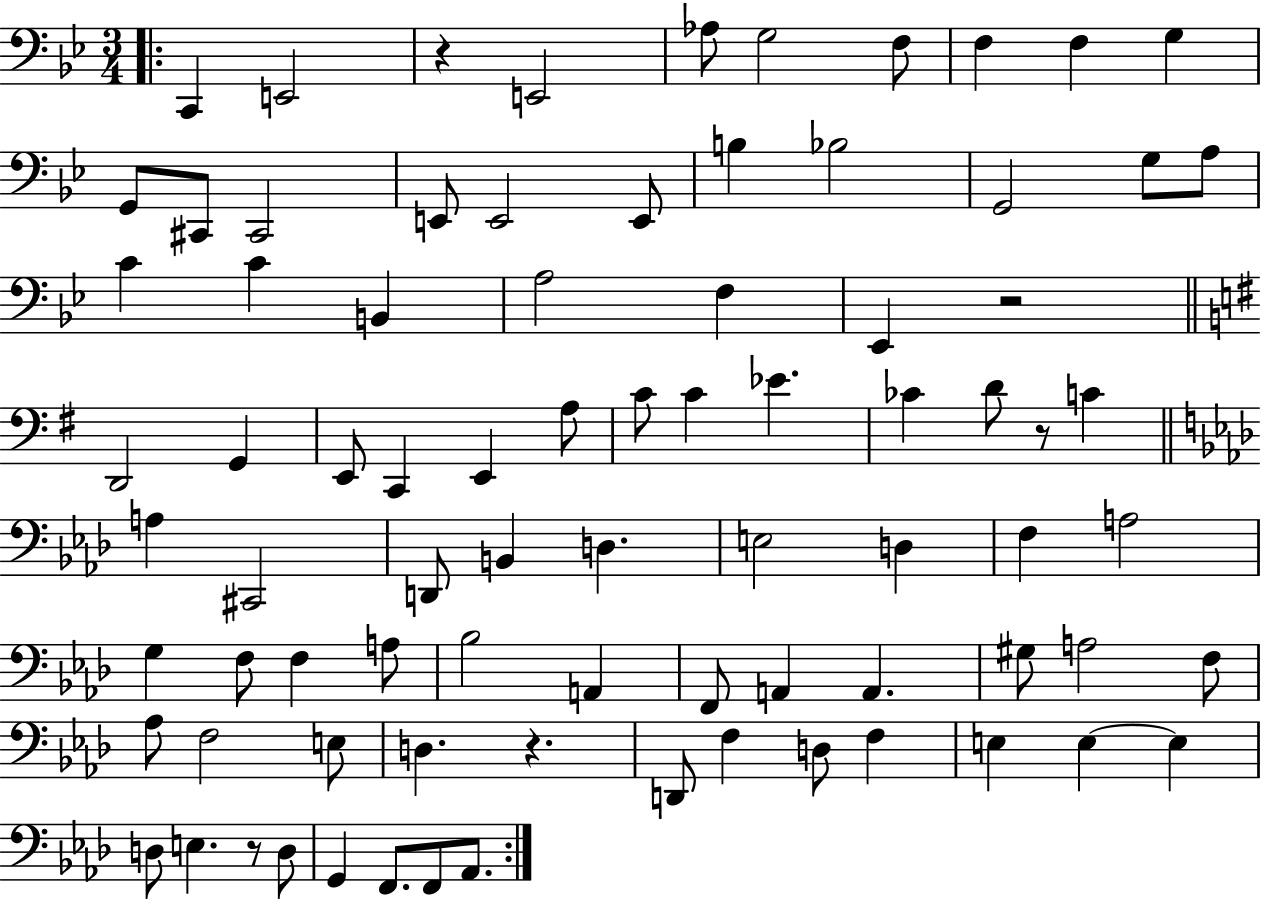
C2/q E2/h R/q E2/h Ab3/e G3/h F3/e F3/q F3/q G3/q G2/e C#2/e C#2/h E2/e E2/h E2/e B3/q Bb3/h G2/h G3/e A3/e C4/q C4/q B2/q A3/h F3/q Eb2/q R/h D2/h G2/q E2/e C2/q E2/q A3/e C4/e C4/q Eb4/q. Cb4/q D4/e R/e C4/q A3/q C#2/h D2/e B2/q D3/q. E3/h D3/q F3/q A3/h G3/q F3/e F3/q A3/e Bb3/h A2/q F2/e A2/q A2/q. G#3/e A3/h F3/e Ab3/e F3/h E3/e D3/q. R/q. D2/e F3/q D3/e F3/q E3/q E3/q E3/q D3/e E3/q. R/e D3/e G2/q F2/e. F2/e Ab2/e.